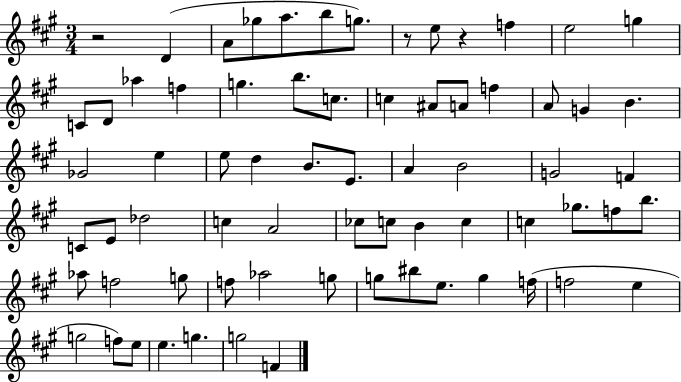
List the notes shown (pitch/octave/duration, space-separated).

R/h D4/q A4/e Gb5/e A5/e. B5/e G5/e. R/e E5/e R/q F5/q E5/h G5/q C4/e D4/e Ab5/q F5/q G5/q. B5/e. C5/e. C5/q A#4/e A4/e F5/q A4/e G4/q B4/q. Gb4/h E5/q E5/e D5/q B4/e. E4/e. A4/q B4/h G4/h F4/q C4/e E4/e Db5/h C5/q A4/h Cb5/e C5/e B4/q C5/q C5/q Gb5/e. F5/e B5/e. Ab5/e F5/h G5/e F5/e Ab5/h G5/e G5/e B#5/e E5/e. G5/q F5/s F5/h E5/q G5/h F5/e E5/e E5/q. G5/q. G5/h F4/q